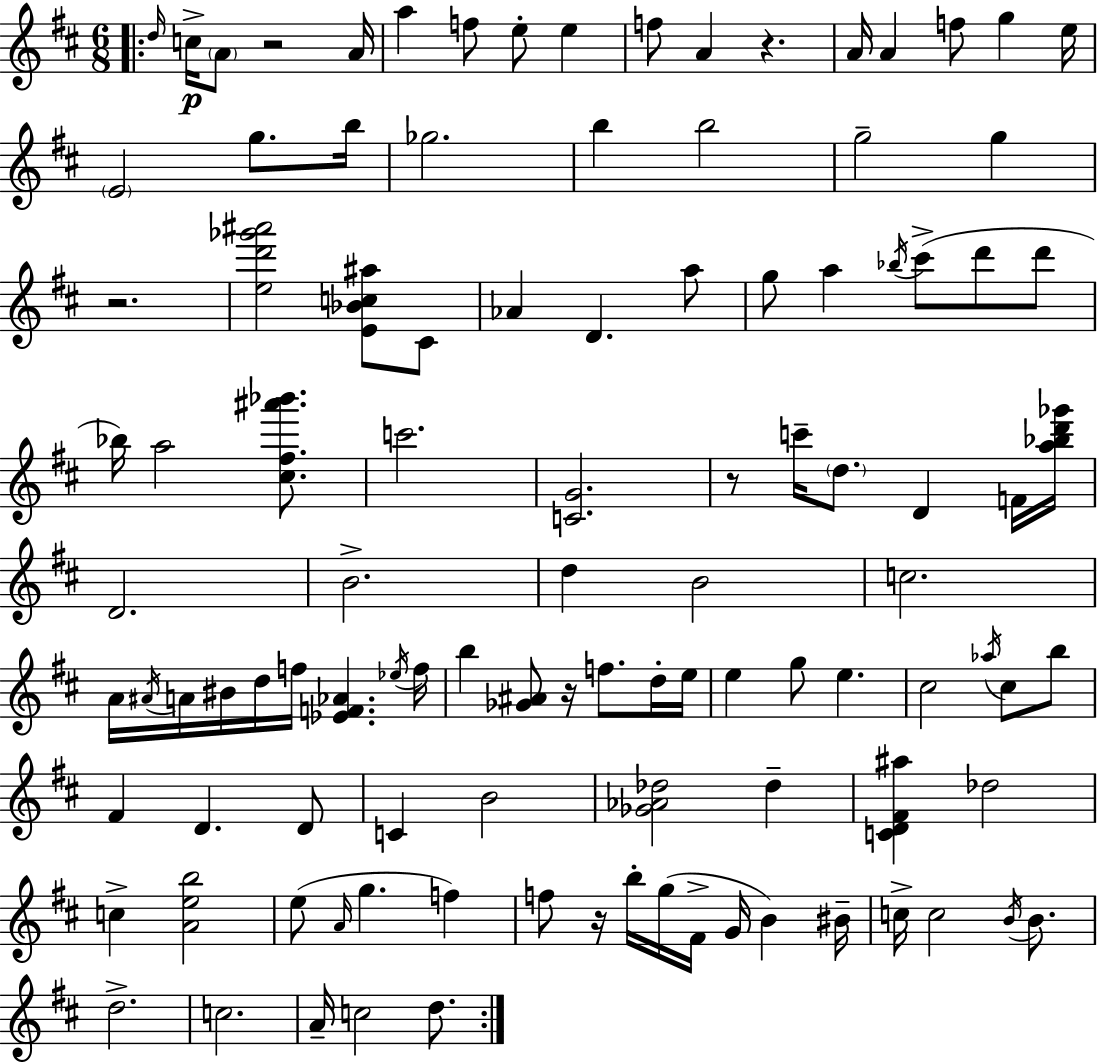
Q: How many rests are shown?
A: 6